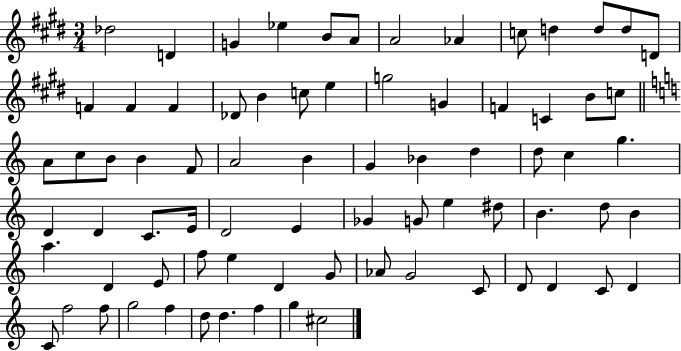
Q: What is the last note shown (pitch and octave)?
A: C#5